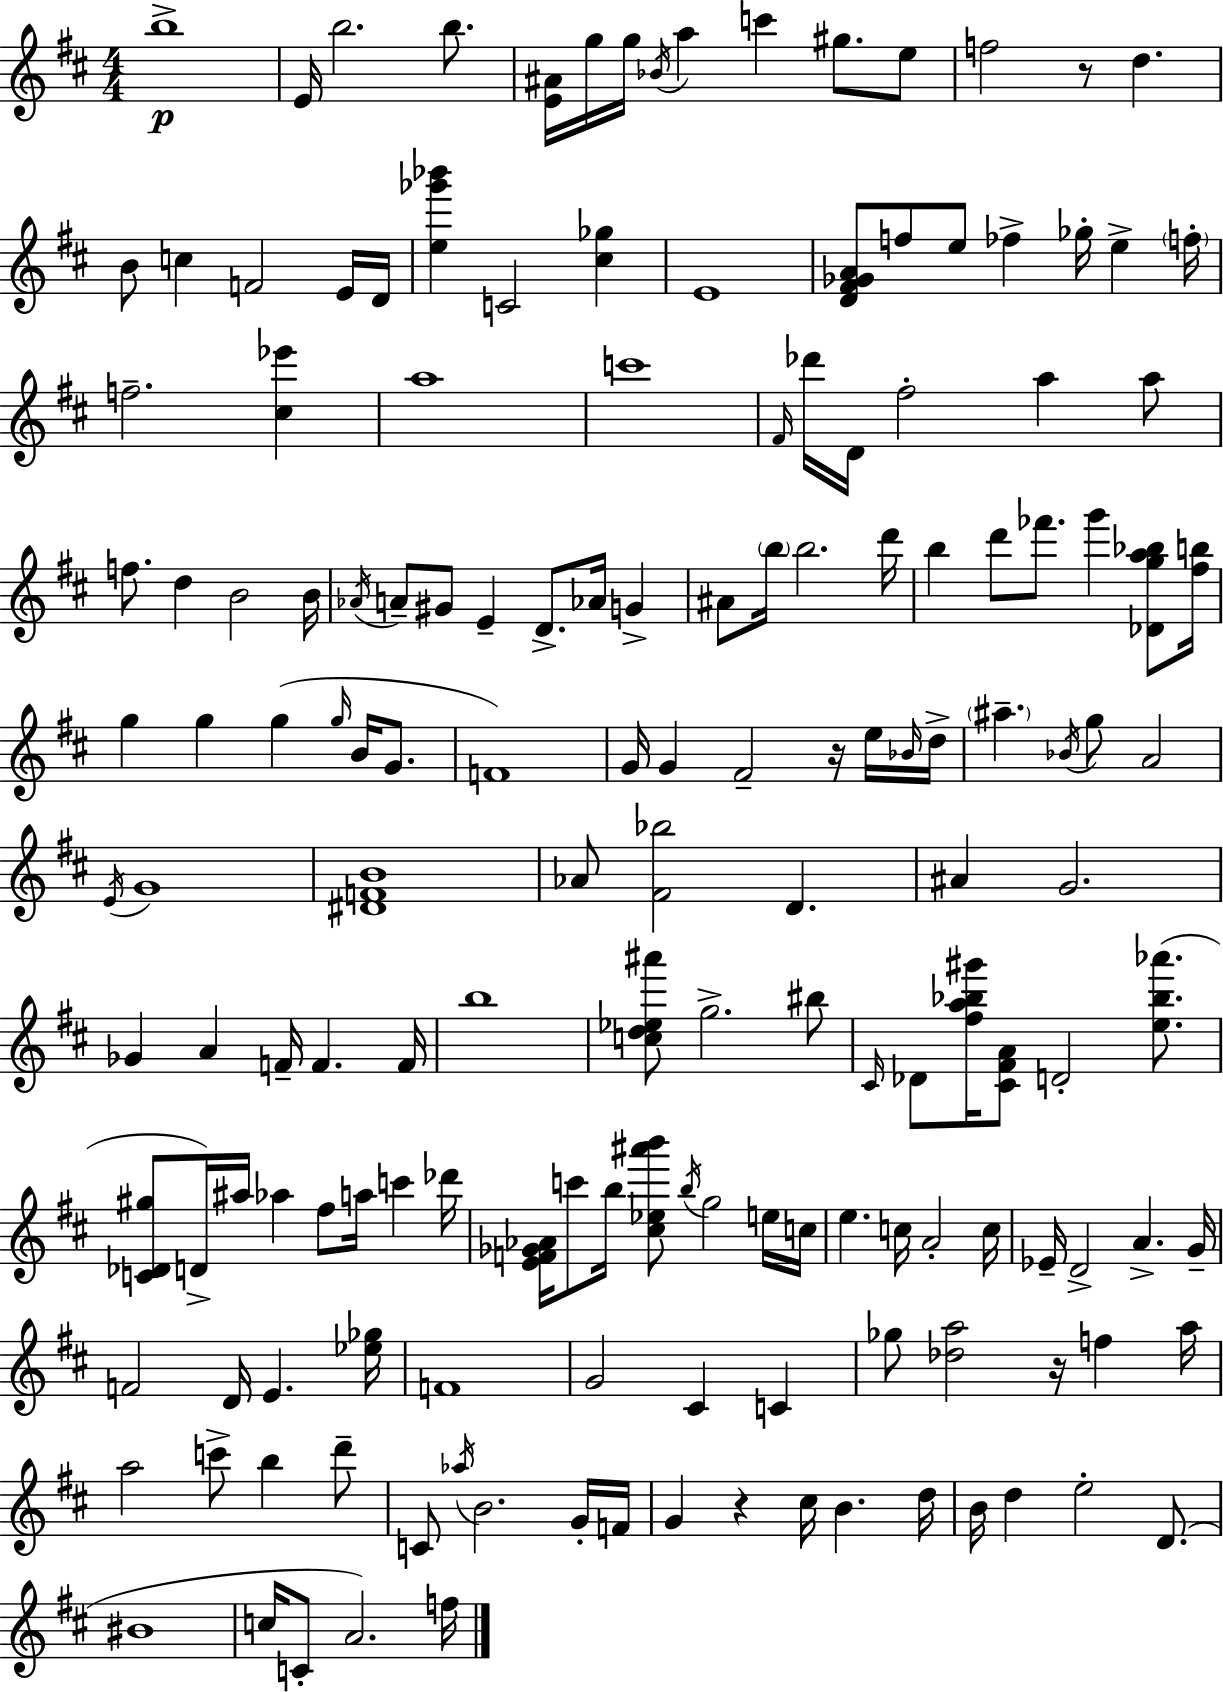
{
  \clef treble
  \numericTimeSignature
  \time 4/4
  \key d \major
  b''1->\p | e'16 b''2. b''8. | <e' ais'>16 g''16 g''16 \acciaccatura { bes'16 } a''4 c'''4 gis''8. e''8 | f''2 r8 d''4. | \break b'8 c''4 f'2 e'16 d'16 | <e'' ges''' bes'''>4 c'2 <cis'' ges''>4 | e'1 | <d' fis' ges' a'>8 f''8 e''8 fes''4-> ges''16-. e''4-> \parenthesize f''16-. | \break f''2.-- <cis'' ees'''>4 | a''1 | c'''1 | \grace { fis'16 } des'''16 d'16 fis''2-. a''4 a''8 | \break f''8. d''4 b'2 b'16 | \acciaccatura { aes'16 } a'8-- gis'8 e'4-- d'8.-> aes'16 g'4-> | ais'8 \parenthesize b''16 b''2. d'''16 | b''4 d'''8 fes'''8. g'''4 <des' g'' a'' bes''>8 <fis'' b''>16 | \break g''4 g''4 g''4( \grace { g''16 } b'16 g'8. | f'1) | g'16 g'4 fis'2-- r16 e''16 \grace { bes'16 } d''16-> | \parenthesize ais''4.-- \acciaccatura { bes'16 } g''8 a'2 | \break \acciaccatura { e'16 } g'1 | <dis' f' b'>1 | aes'8 <fis' bes''>2 d'4. | ais'4 g'2. | \break ges'4 a'4 f'16-- f'4. f'16 | b''1 | <c'' d'' ees'' ais'''>8 g''2.-> bis''8 | \grace { cis'16 } des'8 <fis'' a'' bes'' gis'''>16 <cis' fis' a'>8 d'2-. <e'' bes'' aes'''>8.( | \break <c' des' gis''>8 d'16->) ais''16 aes''4 fis''8 a''16 c'''4 des'''16 | <e' f' ges' aes'>16 c'''8 b''16 <cis'' ees'' ais''' b'''>8 \acciaccatura { b''16 } g''2 e''16 c''16 | e''4. c''16 a'2-. c''16 | ees'16-- d'2-> a'4.-> g'16-- | \break f'2 d'16 e'4. <ees'' ges''>16 | f'1 | g'2 cis'4 c'4 | ges''8 <des'' a''>2 r16 f''4 a''16 | \break a''2 c'''8-> b''4 d'''8-- | c'8 \acciaccatura { aes''16 } b'2. g'16-. f'16 | g'4 r4 cis''16 b'4. d''16 | b'16 d''4 e''2-. d'8.( | \break bis'1 | c''16 c'8-. a'2.) f''16 | \bar "|."
}